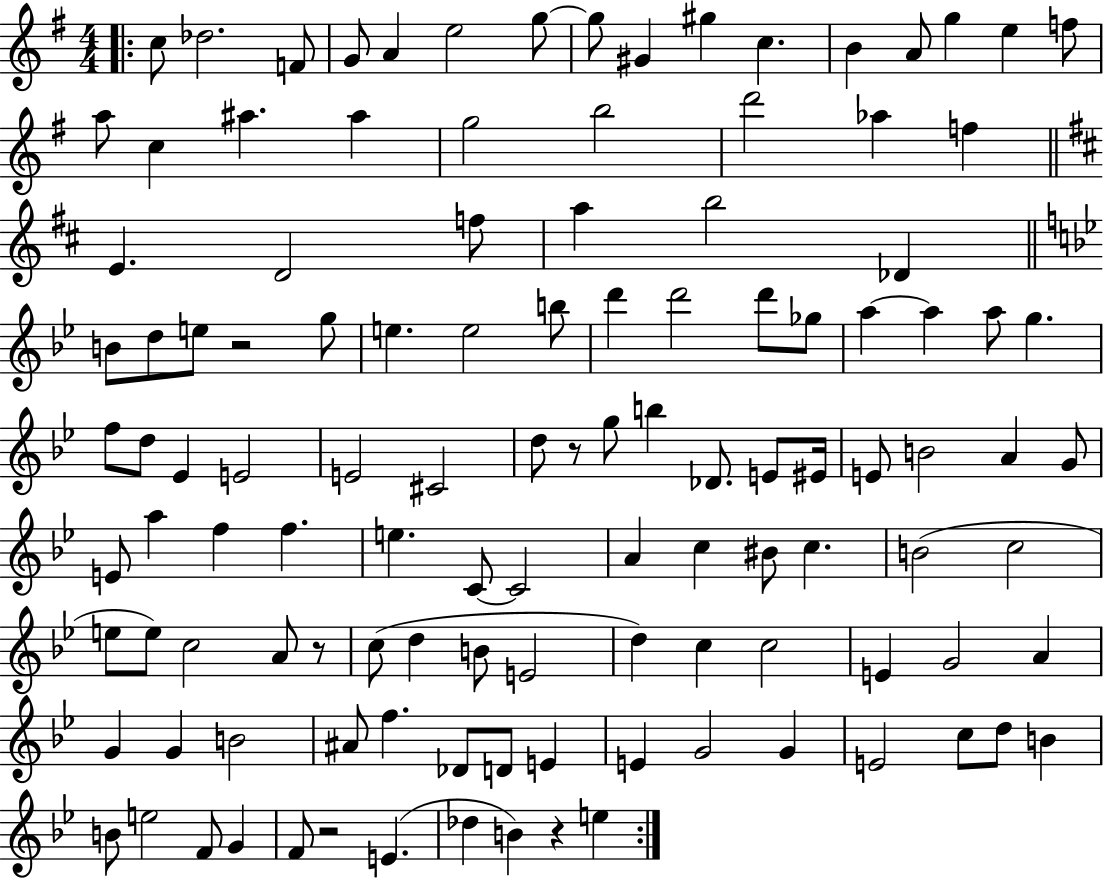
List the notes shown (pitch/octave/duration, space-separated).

C5/e Db5/h. F4/e G4/e A4/q E5/h G5/e G5/e G#4/q G#5/q C5/q. B4/q A4/e G5/q E5/q F5/e A5/e C5/q A#5/q. A#5/q G5/h B5/h D6/h Ab5/q F5/q E4/q. D4/h F5/e A5/q B5/h Db4/q B4/e D5/e E5/e R/h G5/e E5/q. E5/h B5/e D6/q D6/h D6/e Gb5/e A5/q A5/q A5/e G5/q. F5/e D5/e Eb4/q E4/h E4/h C#4/h D5/e R/e G5/e B5/q Db4/e. E4/e E#4/s E4/e B4/h A4/q G4/e E4/e A5/q F5/q F5/q. E5/q. C4/e C4/h A4/q C5/q B#4/e C5/q. B4/h C5/h E5/e E5/e C5/h A4/e R/e C5/e D5/q B4/e E4/h D5/q C5/q C5/h E4/q G4/h A4/q G4/q G4/q B4/h A#4/e F5/q. Db4/e D4/e E4/q E4/q G4/h G4/q E4/h C5/e D5/e B4/q B4/e E5/h F4/e G4/q F4/e R/h E4/q. Db5/q B4/q R/q E5/q